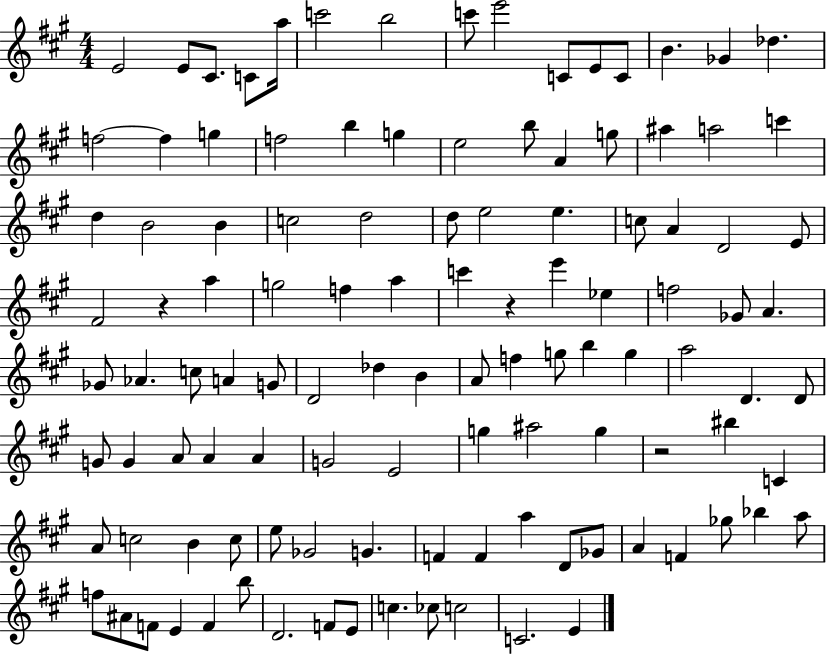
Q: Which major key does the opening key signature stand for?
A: A major